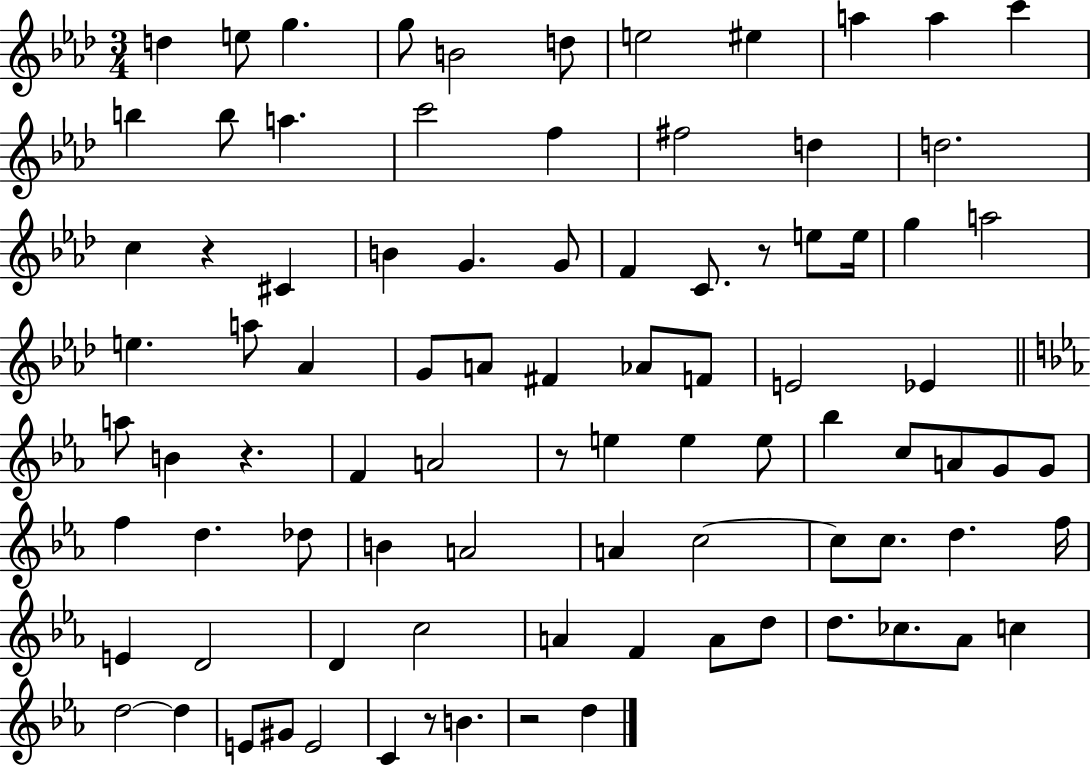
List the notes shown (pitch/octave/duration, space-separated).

D5/q E5/e G5/q. G5/e B4/h D5/e E5/h E#5/q A5/q A5/q C6/q B5/q B5/e A5/q. C6/h F5/q F#5/h D5/q D5/h. C5/q R/q C#4/q B4/q G4/q. G4/e F4/q C4/e. R/e E5/e E5/s G5/q A5/h E5/q. A5/e Ab4/q G4/e A4/e F#4/q Ab4/e F4/e E4/h Eb4/q A5/e B4/q R/q. F4/q A4/h R/e E5/q E5/q E5/e Bb5/q C5/e A4/e G4/e G4/e F5/q D5/q. Db5/e B4/q A4/h A4/q C5/h C5/e C5/e. D5/q. F5/s E4/q D4/h D4/q C5/h A4/q F4/q A4/e D5/e D5/e. Cb5/e. Ab4/e C5/q D5/h D5/q E4/e G#4/e E4/h C4/q R/e B4/q. R/h D5/q